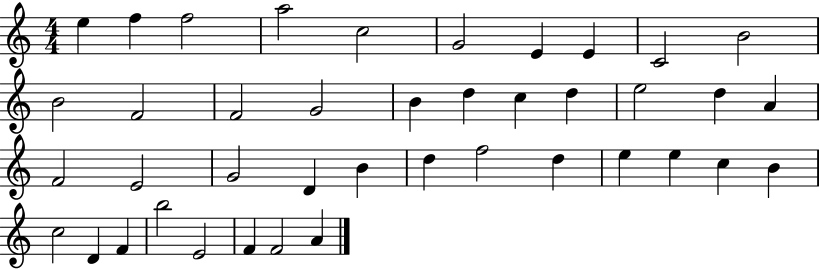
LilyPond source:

{
  \clef treble
  \numericTimeSignature
  \time 4/4
  \key c \major
  e''4 f''4 f''2 | a''2 c''2 | g'2 e'4 e'4 | c'2 b'2 | \break b'2 f'2 | f'2 g'2 | b'4 d''4 c''4 d''4 | e''2 d''4 a'4 | \break f'2 e'2 | g'2 d'4 b'4 | d''4 f''2 d''4 | e''4 e''4 c''4 b'4 | \break c''2 d'4 f'4 | b''2 e'2 | f'4 f'2 a'4 | \bar "|."
}